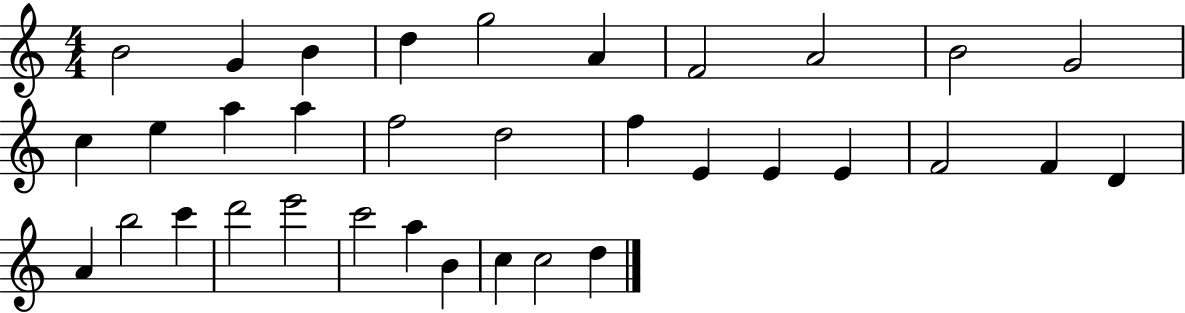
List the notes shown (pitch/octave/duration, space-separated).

B4/h G4/q B4/q D5/q G5/h A4/q F4/h A4/h B4/h G4/h C5/q E5/q A5/q A5/q F5/h D5/h F5/q E4/q E4/q E4/q F4/h F4/q D4/q A4/q B5/h C6/q D6/h E6/h C6/h A5/q B4/q C5/q C5/h D5/q